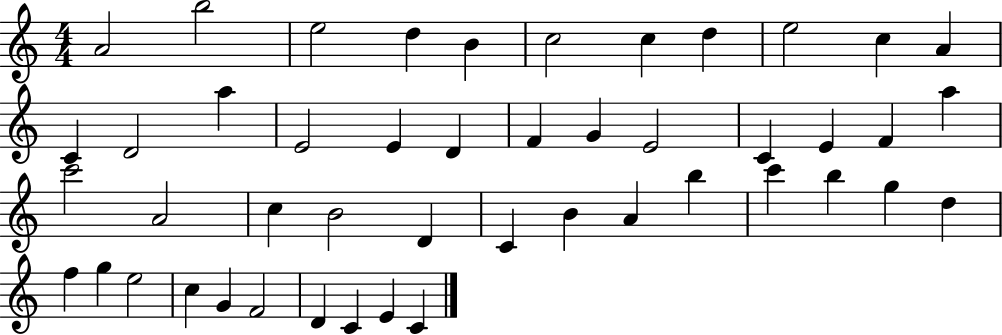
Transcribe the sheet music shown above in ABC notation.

X:1
T:
M:4/4
L:1/8
K:C
A4 b4 | e4 d2 B2 | c4 c2 d2 | e4 c2 A2 |
C2 D4 a2 | E4 E2 D2 | F2 G2 E4 | C2 E2 F2 a2 |
c'4 A4 | c2 B4 D2 | C2 B2 A2 b2 | c'2 b2 g2 d2 |
f2 g2 e4 | c2 G2 F4 | D2 C2 E2 C2 |]